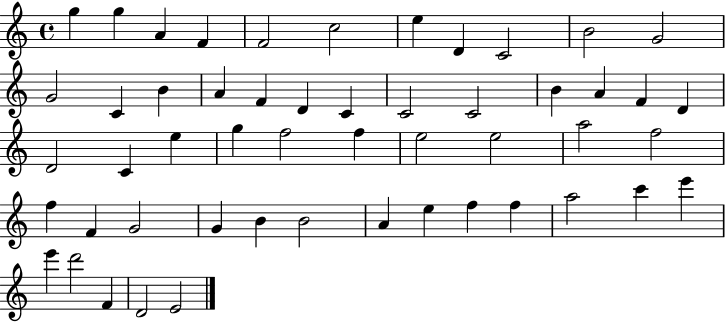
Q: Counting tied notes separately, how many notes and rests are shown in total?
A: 52